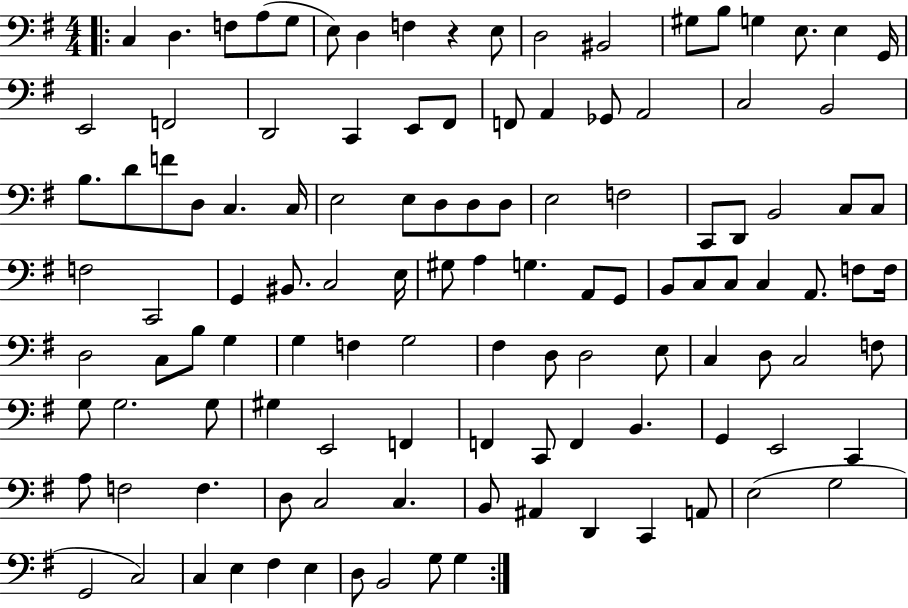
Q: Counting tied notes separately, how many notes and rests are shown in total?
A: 117